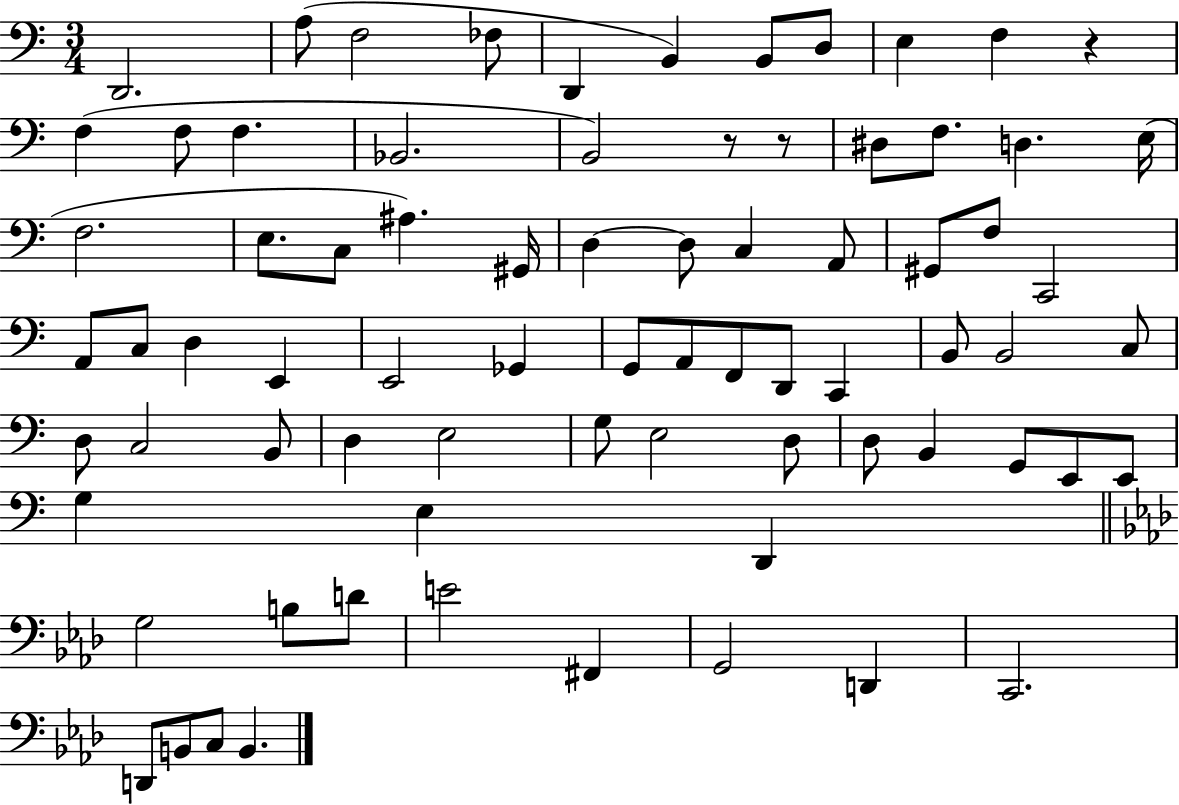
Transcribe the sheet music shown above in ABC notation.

X:1
T:
M:3/4
L:1/8
K:C clef=bass
D,,6 | (A, F,4 _F, | D,,2 B,,2) B,, D, | E,2 F,2 z2 |
(F,2 F, F,3 | _B,,6 | B,,4) z z | ^D, F,3/2 =D,3 (E,/2 |
F,6 | E,3/2 C, ^A,3) ^G,,/2 | D,2- D, C,2 A,, | ^G,, F, C,,4 |
A,, C, D,2 E,,2 | E,,4 _G,,2 | G,, A,, F,, D,, C,,2 | B,, B,,4 C, |
D, C,4 B,, | D,2 E,4 | G, E,4 D, | D, B,,2 G,, E,, E,, |
G,2 E,2 D,,2 ||
K:Ab clef=bass
G,4 =B, =D | =E4 ^F,,2 | G,,4 =D,,2 | C,,6 |
=D,, =B,, C, =B,,3 |]